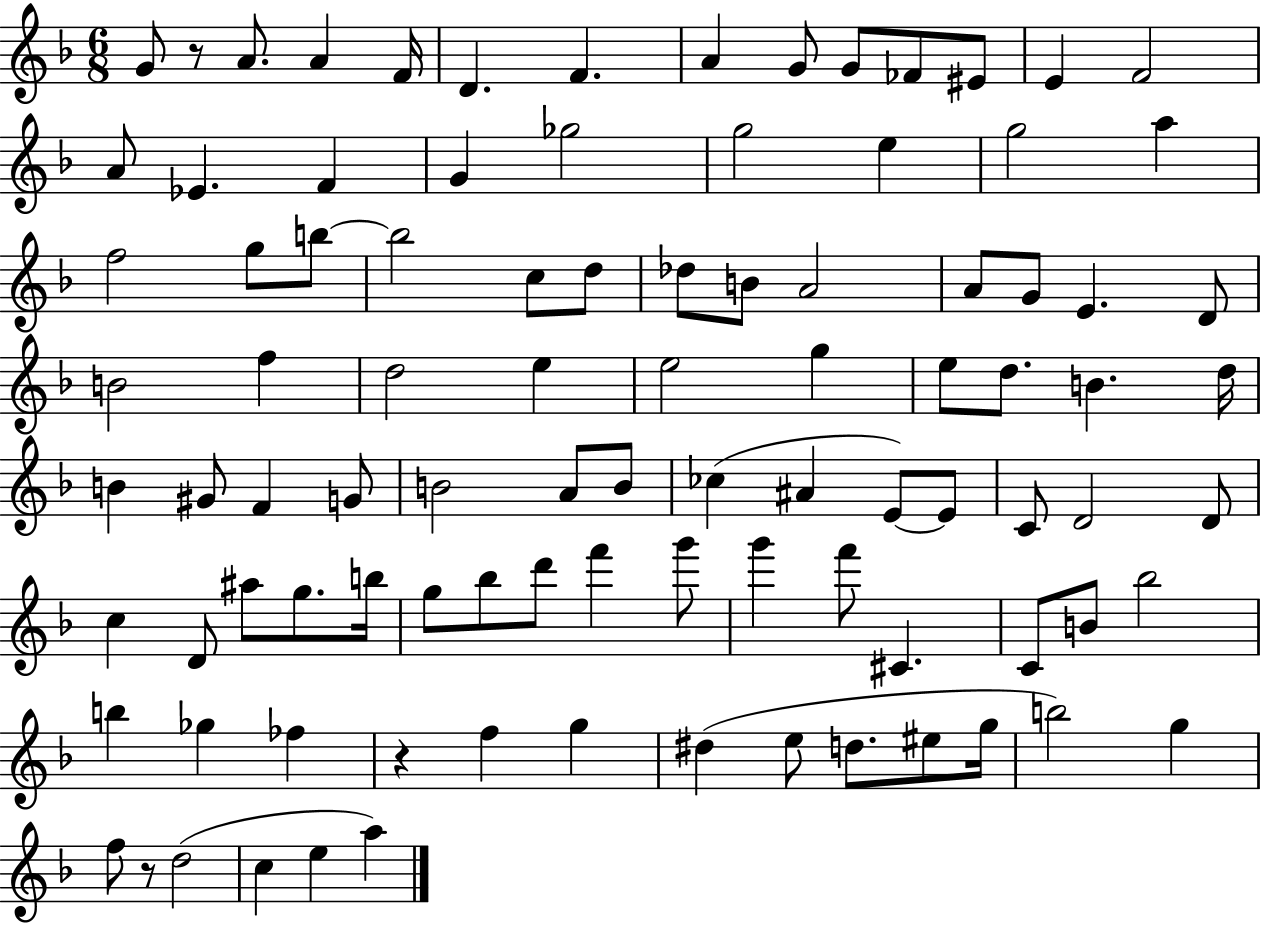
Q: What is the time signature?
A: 6/8